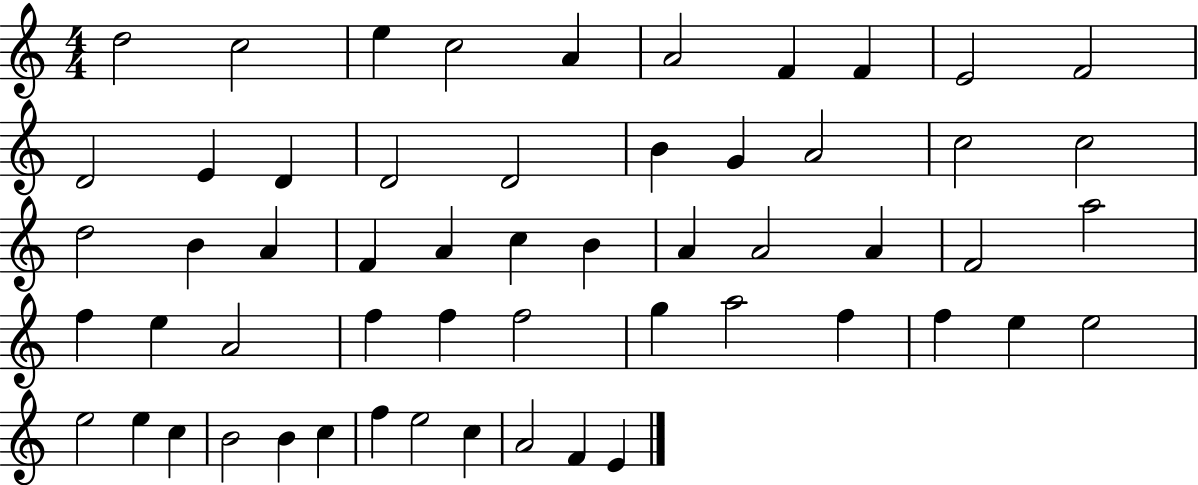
D5/h C5/h E5/q C5/h A4/q A4/h F4/q F4/q E4/h F4/h D4/h E4/q D4/q D4/h D4/h B4/q G4/q A4/h C5/h C5/h D5/h B4/q A4/q F4/q A4/q C5/q B4/q A4/q A4/h A4/q F4/h A5/h F5/q E5/q A4/h F5/q F5/q F5/h G5/q A5/h F5/q F5/q E5/q E5/h E5/h E5/q C5/q B4/h B4/q C5/q F5/q E5/h C5/q A4/h F4/q E4/q